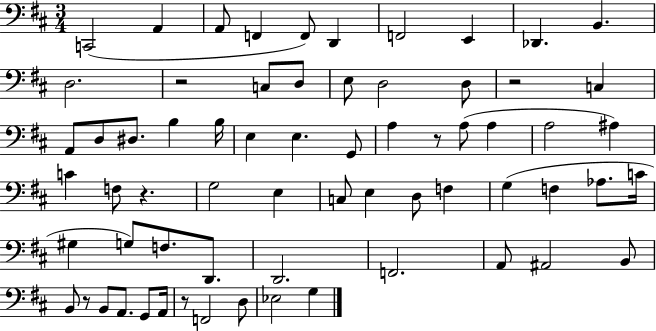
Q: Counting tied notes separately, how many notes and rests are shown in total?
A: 66